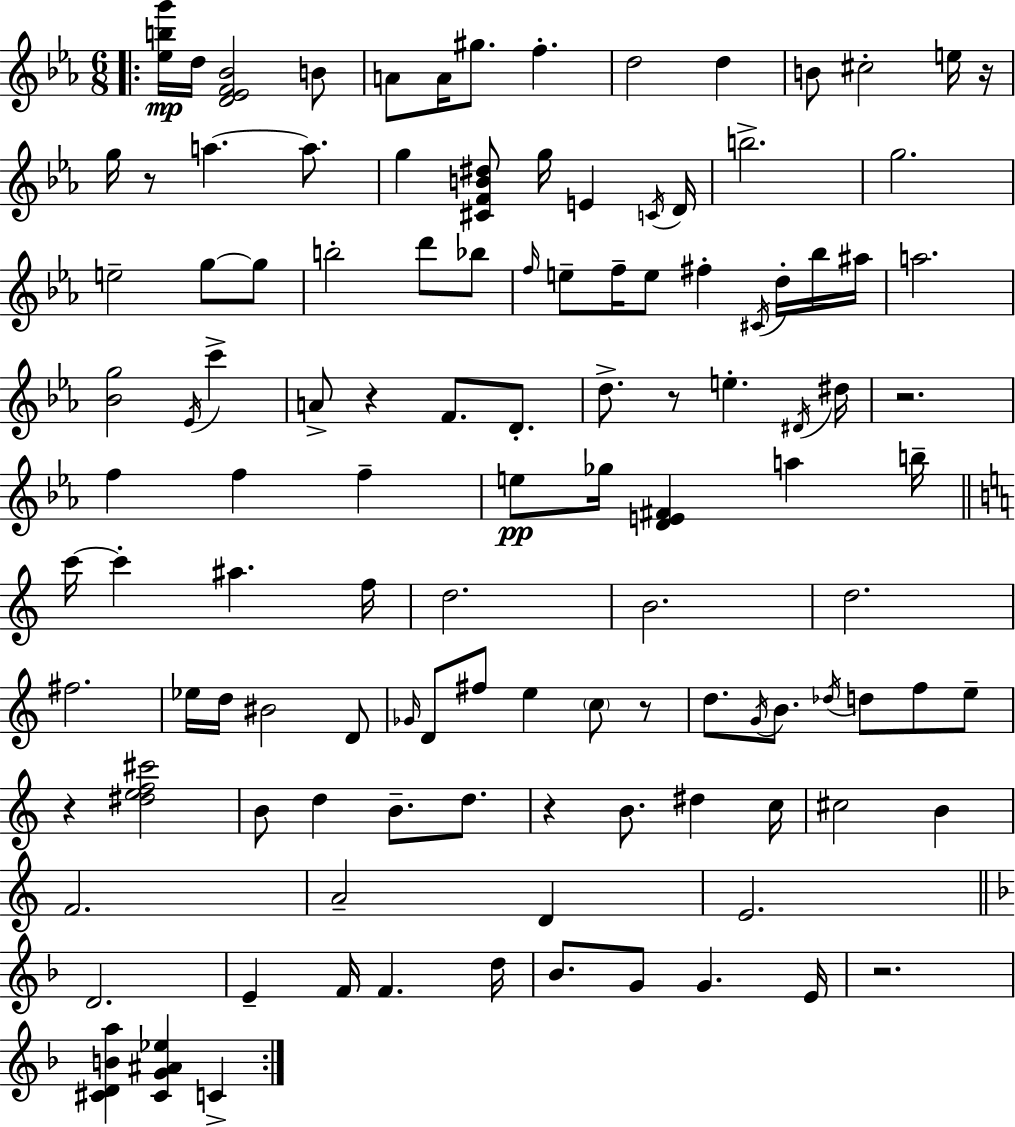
{
  \clef treble
  \numericTimeSignature
  \time 6/8
  \key c \minor
  \repeat volta 2 { \bar ".|:" <ees'' b'' g'''>16\mp d''16 <d' ees' f' bes'>2 b'8 | a'8 a'16 gis''8. f''4.-. | d''2 d''4 | b'8 cis''2-. e''16 r16 | \break g''16 r8 a''4.~ a''8. | g''4 <cis' f' b' dis''>8 g''16 e'4 \acciaccatura { c'16 } d'16 | b''2.-> | g''2. | \break e''2-- g''8~ g''8 | b''2-. d'''8 bes''8 | \grace { f''16 } e''8-- f''16-- e''8 fis''4-. \acciaccatura { cis'16 } d''16-. bes''16 ais''16 | a''2. | \break <bes' g''>2 \acciaccatura { ees'16 } c'''4-> | a'8-> r4 f'8. d'8.-. | d''8.-> r8 e''4.-. \acciaccatura { dis'16 } dis''16 | r2. | \break f''4 f''4 f''4-- | e''8\pp ges''16 <d' e' fis'>4 a''4 b''16-- | \bar "||" \break \key a \minor c'''16~ c'''4-. ais''4. f''16 | d''2. | b'2. | d''2. | \break fis''2. | ees''16 d''16 bis'2 d'8 | \grace { ges'16 } d'8 fis''8 e''4 \parenthesize c''8 r8 | d''8. \acciaccatura { g'16 } b'8. \acciaccatura { des''16 } d''8 f''8 e''8-- | \break r4 <dis'' e'' f'' cis'''>2 | b'8 d''4 b'8.-- d''8. | r4 b'8. dis''4 c''16 | cis''2 b'4 | \break f'2. | a'2-- d'4 | e'2. | \bar "||" \break \key d \minor d'2. | e'4-- f'16 f'4. d''16 | bes'8. g'8 g'4. e'16 | r2. | \break <cis' d' b' a''>4 <cis' g' ais' ees''>4 c'4-> | }
}